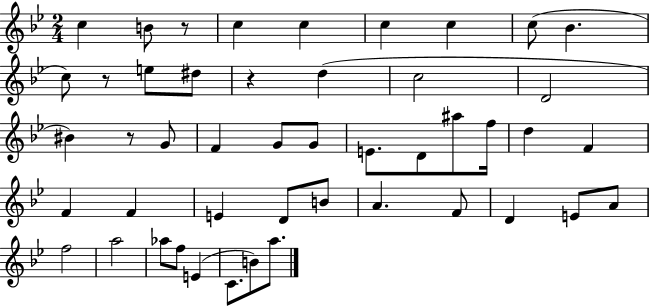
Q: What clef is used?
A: treble